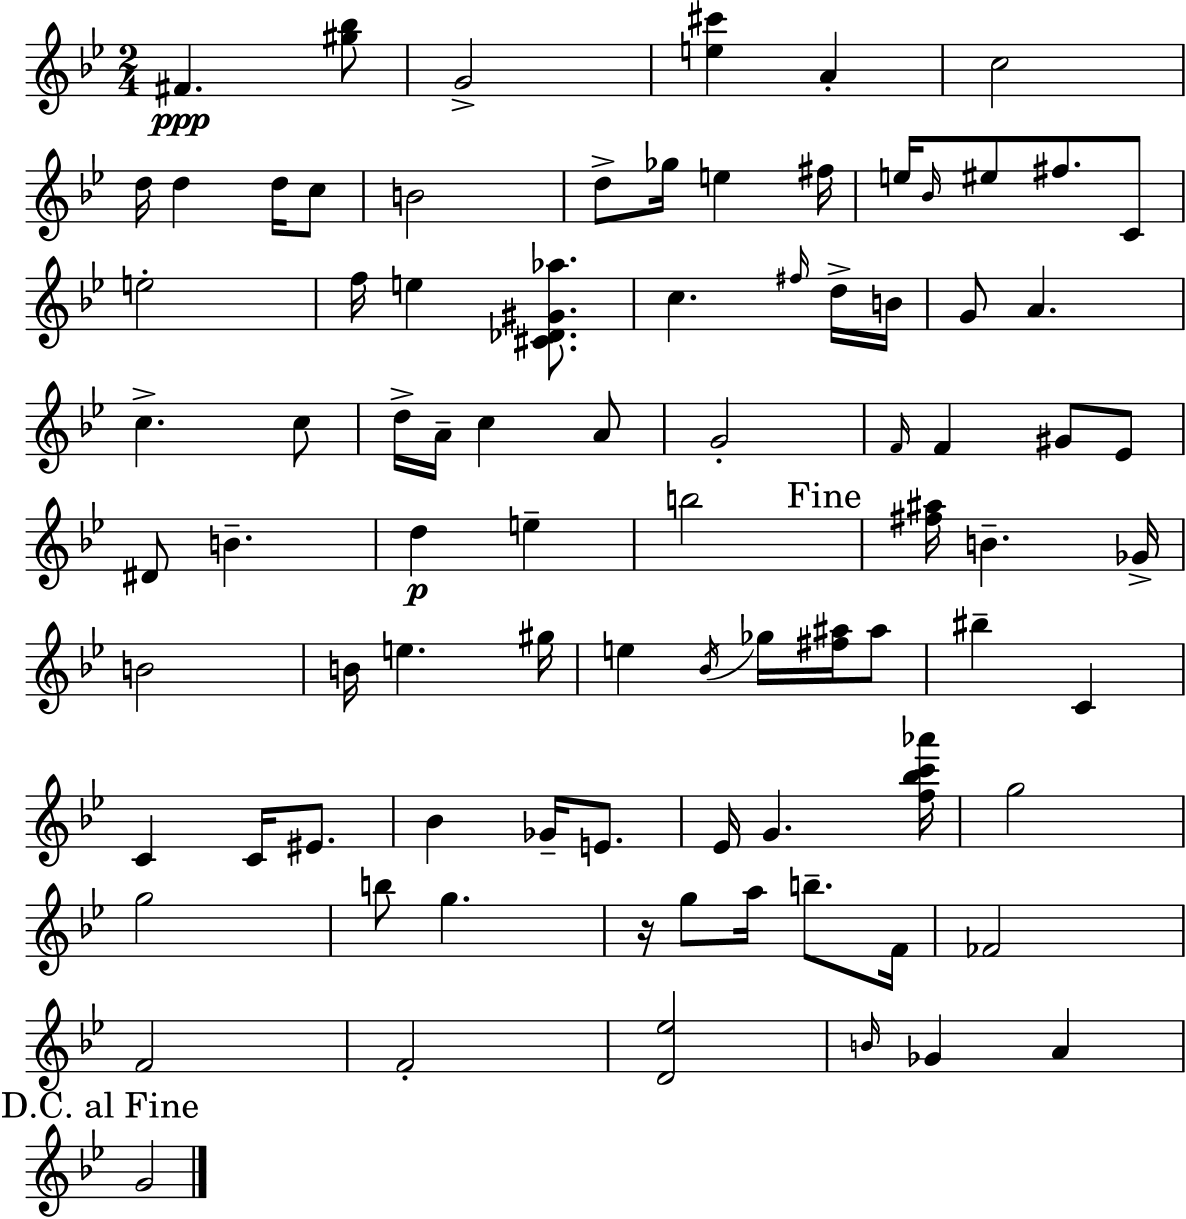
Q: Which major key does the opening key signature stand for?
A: Bb major